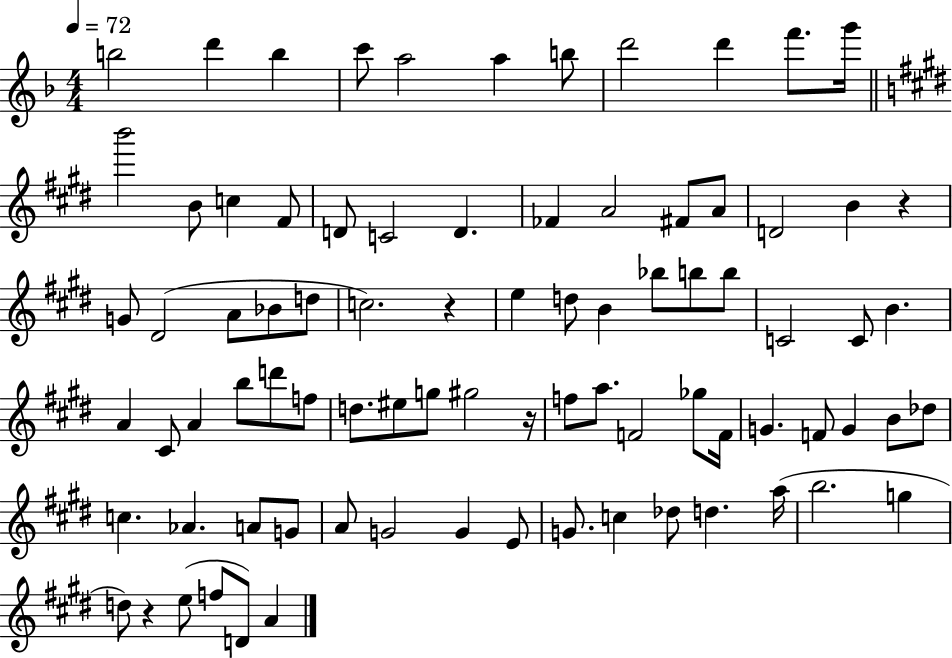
X:1
T:
M:4/4
L:1/8
Q:1/4=72
K:F
=b4 d'2 =b2 | c' a4 a2 =b | d'4 d'2 f'3/2 g'/2 ||
K:E
b'4 B =c2 F | =D =C4 =D3 | _F2 A4 ^F A | =D4 B2 z2 |
=G (D4 A _B =d | =c6) z2 | e2 =d B2 _b =b =b | =C4 =C B3 |
A2 C A2 b =d' =f | =d3/2 ^e =g ^g4 z/2 | =f a3/2 =F4 _g =F/2 | =G3 =F =G2 B _d |
=c3 _A3 =A =G | A =G4 =G2 E | =G3/2 =c2 _d =d3 (a/2 | b6 =g2 |
=d) z2 (e =f =D) A2 |]